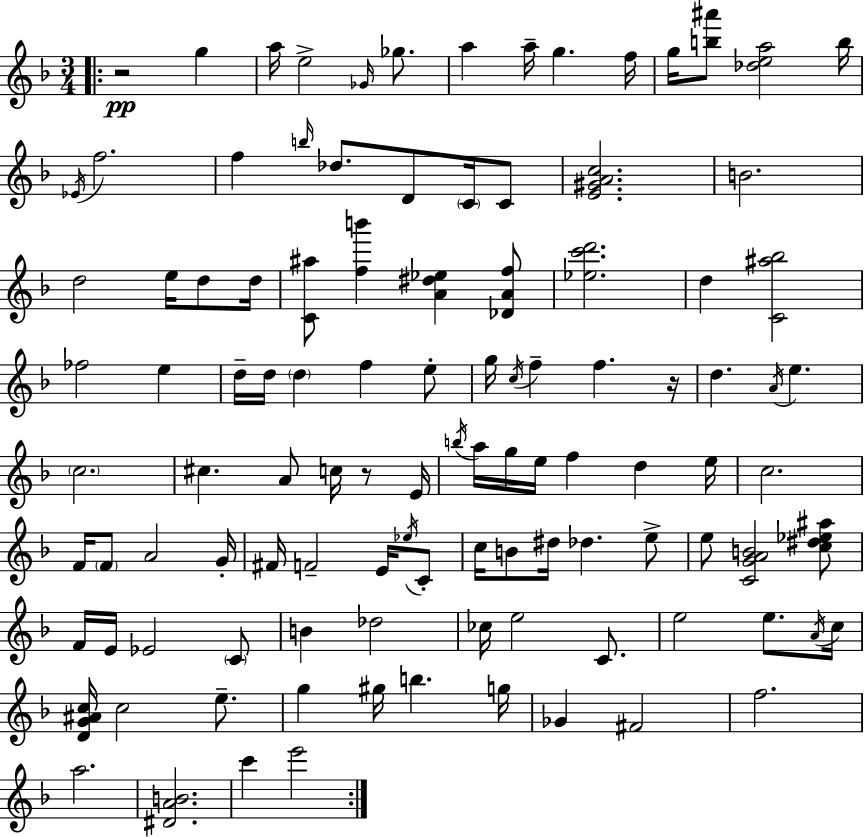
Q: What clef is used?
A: treble